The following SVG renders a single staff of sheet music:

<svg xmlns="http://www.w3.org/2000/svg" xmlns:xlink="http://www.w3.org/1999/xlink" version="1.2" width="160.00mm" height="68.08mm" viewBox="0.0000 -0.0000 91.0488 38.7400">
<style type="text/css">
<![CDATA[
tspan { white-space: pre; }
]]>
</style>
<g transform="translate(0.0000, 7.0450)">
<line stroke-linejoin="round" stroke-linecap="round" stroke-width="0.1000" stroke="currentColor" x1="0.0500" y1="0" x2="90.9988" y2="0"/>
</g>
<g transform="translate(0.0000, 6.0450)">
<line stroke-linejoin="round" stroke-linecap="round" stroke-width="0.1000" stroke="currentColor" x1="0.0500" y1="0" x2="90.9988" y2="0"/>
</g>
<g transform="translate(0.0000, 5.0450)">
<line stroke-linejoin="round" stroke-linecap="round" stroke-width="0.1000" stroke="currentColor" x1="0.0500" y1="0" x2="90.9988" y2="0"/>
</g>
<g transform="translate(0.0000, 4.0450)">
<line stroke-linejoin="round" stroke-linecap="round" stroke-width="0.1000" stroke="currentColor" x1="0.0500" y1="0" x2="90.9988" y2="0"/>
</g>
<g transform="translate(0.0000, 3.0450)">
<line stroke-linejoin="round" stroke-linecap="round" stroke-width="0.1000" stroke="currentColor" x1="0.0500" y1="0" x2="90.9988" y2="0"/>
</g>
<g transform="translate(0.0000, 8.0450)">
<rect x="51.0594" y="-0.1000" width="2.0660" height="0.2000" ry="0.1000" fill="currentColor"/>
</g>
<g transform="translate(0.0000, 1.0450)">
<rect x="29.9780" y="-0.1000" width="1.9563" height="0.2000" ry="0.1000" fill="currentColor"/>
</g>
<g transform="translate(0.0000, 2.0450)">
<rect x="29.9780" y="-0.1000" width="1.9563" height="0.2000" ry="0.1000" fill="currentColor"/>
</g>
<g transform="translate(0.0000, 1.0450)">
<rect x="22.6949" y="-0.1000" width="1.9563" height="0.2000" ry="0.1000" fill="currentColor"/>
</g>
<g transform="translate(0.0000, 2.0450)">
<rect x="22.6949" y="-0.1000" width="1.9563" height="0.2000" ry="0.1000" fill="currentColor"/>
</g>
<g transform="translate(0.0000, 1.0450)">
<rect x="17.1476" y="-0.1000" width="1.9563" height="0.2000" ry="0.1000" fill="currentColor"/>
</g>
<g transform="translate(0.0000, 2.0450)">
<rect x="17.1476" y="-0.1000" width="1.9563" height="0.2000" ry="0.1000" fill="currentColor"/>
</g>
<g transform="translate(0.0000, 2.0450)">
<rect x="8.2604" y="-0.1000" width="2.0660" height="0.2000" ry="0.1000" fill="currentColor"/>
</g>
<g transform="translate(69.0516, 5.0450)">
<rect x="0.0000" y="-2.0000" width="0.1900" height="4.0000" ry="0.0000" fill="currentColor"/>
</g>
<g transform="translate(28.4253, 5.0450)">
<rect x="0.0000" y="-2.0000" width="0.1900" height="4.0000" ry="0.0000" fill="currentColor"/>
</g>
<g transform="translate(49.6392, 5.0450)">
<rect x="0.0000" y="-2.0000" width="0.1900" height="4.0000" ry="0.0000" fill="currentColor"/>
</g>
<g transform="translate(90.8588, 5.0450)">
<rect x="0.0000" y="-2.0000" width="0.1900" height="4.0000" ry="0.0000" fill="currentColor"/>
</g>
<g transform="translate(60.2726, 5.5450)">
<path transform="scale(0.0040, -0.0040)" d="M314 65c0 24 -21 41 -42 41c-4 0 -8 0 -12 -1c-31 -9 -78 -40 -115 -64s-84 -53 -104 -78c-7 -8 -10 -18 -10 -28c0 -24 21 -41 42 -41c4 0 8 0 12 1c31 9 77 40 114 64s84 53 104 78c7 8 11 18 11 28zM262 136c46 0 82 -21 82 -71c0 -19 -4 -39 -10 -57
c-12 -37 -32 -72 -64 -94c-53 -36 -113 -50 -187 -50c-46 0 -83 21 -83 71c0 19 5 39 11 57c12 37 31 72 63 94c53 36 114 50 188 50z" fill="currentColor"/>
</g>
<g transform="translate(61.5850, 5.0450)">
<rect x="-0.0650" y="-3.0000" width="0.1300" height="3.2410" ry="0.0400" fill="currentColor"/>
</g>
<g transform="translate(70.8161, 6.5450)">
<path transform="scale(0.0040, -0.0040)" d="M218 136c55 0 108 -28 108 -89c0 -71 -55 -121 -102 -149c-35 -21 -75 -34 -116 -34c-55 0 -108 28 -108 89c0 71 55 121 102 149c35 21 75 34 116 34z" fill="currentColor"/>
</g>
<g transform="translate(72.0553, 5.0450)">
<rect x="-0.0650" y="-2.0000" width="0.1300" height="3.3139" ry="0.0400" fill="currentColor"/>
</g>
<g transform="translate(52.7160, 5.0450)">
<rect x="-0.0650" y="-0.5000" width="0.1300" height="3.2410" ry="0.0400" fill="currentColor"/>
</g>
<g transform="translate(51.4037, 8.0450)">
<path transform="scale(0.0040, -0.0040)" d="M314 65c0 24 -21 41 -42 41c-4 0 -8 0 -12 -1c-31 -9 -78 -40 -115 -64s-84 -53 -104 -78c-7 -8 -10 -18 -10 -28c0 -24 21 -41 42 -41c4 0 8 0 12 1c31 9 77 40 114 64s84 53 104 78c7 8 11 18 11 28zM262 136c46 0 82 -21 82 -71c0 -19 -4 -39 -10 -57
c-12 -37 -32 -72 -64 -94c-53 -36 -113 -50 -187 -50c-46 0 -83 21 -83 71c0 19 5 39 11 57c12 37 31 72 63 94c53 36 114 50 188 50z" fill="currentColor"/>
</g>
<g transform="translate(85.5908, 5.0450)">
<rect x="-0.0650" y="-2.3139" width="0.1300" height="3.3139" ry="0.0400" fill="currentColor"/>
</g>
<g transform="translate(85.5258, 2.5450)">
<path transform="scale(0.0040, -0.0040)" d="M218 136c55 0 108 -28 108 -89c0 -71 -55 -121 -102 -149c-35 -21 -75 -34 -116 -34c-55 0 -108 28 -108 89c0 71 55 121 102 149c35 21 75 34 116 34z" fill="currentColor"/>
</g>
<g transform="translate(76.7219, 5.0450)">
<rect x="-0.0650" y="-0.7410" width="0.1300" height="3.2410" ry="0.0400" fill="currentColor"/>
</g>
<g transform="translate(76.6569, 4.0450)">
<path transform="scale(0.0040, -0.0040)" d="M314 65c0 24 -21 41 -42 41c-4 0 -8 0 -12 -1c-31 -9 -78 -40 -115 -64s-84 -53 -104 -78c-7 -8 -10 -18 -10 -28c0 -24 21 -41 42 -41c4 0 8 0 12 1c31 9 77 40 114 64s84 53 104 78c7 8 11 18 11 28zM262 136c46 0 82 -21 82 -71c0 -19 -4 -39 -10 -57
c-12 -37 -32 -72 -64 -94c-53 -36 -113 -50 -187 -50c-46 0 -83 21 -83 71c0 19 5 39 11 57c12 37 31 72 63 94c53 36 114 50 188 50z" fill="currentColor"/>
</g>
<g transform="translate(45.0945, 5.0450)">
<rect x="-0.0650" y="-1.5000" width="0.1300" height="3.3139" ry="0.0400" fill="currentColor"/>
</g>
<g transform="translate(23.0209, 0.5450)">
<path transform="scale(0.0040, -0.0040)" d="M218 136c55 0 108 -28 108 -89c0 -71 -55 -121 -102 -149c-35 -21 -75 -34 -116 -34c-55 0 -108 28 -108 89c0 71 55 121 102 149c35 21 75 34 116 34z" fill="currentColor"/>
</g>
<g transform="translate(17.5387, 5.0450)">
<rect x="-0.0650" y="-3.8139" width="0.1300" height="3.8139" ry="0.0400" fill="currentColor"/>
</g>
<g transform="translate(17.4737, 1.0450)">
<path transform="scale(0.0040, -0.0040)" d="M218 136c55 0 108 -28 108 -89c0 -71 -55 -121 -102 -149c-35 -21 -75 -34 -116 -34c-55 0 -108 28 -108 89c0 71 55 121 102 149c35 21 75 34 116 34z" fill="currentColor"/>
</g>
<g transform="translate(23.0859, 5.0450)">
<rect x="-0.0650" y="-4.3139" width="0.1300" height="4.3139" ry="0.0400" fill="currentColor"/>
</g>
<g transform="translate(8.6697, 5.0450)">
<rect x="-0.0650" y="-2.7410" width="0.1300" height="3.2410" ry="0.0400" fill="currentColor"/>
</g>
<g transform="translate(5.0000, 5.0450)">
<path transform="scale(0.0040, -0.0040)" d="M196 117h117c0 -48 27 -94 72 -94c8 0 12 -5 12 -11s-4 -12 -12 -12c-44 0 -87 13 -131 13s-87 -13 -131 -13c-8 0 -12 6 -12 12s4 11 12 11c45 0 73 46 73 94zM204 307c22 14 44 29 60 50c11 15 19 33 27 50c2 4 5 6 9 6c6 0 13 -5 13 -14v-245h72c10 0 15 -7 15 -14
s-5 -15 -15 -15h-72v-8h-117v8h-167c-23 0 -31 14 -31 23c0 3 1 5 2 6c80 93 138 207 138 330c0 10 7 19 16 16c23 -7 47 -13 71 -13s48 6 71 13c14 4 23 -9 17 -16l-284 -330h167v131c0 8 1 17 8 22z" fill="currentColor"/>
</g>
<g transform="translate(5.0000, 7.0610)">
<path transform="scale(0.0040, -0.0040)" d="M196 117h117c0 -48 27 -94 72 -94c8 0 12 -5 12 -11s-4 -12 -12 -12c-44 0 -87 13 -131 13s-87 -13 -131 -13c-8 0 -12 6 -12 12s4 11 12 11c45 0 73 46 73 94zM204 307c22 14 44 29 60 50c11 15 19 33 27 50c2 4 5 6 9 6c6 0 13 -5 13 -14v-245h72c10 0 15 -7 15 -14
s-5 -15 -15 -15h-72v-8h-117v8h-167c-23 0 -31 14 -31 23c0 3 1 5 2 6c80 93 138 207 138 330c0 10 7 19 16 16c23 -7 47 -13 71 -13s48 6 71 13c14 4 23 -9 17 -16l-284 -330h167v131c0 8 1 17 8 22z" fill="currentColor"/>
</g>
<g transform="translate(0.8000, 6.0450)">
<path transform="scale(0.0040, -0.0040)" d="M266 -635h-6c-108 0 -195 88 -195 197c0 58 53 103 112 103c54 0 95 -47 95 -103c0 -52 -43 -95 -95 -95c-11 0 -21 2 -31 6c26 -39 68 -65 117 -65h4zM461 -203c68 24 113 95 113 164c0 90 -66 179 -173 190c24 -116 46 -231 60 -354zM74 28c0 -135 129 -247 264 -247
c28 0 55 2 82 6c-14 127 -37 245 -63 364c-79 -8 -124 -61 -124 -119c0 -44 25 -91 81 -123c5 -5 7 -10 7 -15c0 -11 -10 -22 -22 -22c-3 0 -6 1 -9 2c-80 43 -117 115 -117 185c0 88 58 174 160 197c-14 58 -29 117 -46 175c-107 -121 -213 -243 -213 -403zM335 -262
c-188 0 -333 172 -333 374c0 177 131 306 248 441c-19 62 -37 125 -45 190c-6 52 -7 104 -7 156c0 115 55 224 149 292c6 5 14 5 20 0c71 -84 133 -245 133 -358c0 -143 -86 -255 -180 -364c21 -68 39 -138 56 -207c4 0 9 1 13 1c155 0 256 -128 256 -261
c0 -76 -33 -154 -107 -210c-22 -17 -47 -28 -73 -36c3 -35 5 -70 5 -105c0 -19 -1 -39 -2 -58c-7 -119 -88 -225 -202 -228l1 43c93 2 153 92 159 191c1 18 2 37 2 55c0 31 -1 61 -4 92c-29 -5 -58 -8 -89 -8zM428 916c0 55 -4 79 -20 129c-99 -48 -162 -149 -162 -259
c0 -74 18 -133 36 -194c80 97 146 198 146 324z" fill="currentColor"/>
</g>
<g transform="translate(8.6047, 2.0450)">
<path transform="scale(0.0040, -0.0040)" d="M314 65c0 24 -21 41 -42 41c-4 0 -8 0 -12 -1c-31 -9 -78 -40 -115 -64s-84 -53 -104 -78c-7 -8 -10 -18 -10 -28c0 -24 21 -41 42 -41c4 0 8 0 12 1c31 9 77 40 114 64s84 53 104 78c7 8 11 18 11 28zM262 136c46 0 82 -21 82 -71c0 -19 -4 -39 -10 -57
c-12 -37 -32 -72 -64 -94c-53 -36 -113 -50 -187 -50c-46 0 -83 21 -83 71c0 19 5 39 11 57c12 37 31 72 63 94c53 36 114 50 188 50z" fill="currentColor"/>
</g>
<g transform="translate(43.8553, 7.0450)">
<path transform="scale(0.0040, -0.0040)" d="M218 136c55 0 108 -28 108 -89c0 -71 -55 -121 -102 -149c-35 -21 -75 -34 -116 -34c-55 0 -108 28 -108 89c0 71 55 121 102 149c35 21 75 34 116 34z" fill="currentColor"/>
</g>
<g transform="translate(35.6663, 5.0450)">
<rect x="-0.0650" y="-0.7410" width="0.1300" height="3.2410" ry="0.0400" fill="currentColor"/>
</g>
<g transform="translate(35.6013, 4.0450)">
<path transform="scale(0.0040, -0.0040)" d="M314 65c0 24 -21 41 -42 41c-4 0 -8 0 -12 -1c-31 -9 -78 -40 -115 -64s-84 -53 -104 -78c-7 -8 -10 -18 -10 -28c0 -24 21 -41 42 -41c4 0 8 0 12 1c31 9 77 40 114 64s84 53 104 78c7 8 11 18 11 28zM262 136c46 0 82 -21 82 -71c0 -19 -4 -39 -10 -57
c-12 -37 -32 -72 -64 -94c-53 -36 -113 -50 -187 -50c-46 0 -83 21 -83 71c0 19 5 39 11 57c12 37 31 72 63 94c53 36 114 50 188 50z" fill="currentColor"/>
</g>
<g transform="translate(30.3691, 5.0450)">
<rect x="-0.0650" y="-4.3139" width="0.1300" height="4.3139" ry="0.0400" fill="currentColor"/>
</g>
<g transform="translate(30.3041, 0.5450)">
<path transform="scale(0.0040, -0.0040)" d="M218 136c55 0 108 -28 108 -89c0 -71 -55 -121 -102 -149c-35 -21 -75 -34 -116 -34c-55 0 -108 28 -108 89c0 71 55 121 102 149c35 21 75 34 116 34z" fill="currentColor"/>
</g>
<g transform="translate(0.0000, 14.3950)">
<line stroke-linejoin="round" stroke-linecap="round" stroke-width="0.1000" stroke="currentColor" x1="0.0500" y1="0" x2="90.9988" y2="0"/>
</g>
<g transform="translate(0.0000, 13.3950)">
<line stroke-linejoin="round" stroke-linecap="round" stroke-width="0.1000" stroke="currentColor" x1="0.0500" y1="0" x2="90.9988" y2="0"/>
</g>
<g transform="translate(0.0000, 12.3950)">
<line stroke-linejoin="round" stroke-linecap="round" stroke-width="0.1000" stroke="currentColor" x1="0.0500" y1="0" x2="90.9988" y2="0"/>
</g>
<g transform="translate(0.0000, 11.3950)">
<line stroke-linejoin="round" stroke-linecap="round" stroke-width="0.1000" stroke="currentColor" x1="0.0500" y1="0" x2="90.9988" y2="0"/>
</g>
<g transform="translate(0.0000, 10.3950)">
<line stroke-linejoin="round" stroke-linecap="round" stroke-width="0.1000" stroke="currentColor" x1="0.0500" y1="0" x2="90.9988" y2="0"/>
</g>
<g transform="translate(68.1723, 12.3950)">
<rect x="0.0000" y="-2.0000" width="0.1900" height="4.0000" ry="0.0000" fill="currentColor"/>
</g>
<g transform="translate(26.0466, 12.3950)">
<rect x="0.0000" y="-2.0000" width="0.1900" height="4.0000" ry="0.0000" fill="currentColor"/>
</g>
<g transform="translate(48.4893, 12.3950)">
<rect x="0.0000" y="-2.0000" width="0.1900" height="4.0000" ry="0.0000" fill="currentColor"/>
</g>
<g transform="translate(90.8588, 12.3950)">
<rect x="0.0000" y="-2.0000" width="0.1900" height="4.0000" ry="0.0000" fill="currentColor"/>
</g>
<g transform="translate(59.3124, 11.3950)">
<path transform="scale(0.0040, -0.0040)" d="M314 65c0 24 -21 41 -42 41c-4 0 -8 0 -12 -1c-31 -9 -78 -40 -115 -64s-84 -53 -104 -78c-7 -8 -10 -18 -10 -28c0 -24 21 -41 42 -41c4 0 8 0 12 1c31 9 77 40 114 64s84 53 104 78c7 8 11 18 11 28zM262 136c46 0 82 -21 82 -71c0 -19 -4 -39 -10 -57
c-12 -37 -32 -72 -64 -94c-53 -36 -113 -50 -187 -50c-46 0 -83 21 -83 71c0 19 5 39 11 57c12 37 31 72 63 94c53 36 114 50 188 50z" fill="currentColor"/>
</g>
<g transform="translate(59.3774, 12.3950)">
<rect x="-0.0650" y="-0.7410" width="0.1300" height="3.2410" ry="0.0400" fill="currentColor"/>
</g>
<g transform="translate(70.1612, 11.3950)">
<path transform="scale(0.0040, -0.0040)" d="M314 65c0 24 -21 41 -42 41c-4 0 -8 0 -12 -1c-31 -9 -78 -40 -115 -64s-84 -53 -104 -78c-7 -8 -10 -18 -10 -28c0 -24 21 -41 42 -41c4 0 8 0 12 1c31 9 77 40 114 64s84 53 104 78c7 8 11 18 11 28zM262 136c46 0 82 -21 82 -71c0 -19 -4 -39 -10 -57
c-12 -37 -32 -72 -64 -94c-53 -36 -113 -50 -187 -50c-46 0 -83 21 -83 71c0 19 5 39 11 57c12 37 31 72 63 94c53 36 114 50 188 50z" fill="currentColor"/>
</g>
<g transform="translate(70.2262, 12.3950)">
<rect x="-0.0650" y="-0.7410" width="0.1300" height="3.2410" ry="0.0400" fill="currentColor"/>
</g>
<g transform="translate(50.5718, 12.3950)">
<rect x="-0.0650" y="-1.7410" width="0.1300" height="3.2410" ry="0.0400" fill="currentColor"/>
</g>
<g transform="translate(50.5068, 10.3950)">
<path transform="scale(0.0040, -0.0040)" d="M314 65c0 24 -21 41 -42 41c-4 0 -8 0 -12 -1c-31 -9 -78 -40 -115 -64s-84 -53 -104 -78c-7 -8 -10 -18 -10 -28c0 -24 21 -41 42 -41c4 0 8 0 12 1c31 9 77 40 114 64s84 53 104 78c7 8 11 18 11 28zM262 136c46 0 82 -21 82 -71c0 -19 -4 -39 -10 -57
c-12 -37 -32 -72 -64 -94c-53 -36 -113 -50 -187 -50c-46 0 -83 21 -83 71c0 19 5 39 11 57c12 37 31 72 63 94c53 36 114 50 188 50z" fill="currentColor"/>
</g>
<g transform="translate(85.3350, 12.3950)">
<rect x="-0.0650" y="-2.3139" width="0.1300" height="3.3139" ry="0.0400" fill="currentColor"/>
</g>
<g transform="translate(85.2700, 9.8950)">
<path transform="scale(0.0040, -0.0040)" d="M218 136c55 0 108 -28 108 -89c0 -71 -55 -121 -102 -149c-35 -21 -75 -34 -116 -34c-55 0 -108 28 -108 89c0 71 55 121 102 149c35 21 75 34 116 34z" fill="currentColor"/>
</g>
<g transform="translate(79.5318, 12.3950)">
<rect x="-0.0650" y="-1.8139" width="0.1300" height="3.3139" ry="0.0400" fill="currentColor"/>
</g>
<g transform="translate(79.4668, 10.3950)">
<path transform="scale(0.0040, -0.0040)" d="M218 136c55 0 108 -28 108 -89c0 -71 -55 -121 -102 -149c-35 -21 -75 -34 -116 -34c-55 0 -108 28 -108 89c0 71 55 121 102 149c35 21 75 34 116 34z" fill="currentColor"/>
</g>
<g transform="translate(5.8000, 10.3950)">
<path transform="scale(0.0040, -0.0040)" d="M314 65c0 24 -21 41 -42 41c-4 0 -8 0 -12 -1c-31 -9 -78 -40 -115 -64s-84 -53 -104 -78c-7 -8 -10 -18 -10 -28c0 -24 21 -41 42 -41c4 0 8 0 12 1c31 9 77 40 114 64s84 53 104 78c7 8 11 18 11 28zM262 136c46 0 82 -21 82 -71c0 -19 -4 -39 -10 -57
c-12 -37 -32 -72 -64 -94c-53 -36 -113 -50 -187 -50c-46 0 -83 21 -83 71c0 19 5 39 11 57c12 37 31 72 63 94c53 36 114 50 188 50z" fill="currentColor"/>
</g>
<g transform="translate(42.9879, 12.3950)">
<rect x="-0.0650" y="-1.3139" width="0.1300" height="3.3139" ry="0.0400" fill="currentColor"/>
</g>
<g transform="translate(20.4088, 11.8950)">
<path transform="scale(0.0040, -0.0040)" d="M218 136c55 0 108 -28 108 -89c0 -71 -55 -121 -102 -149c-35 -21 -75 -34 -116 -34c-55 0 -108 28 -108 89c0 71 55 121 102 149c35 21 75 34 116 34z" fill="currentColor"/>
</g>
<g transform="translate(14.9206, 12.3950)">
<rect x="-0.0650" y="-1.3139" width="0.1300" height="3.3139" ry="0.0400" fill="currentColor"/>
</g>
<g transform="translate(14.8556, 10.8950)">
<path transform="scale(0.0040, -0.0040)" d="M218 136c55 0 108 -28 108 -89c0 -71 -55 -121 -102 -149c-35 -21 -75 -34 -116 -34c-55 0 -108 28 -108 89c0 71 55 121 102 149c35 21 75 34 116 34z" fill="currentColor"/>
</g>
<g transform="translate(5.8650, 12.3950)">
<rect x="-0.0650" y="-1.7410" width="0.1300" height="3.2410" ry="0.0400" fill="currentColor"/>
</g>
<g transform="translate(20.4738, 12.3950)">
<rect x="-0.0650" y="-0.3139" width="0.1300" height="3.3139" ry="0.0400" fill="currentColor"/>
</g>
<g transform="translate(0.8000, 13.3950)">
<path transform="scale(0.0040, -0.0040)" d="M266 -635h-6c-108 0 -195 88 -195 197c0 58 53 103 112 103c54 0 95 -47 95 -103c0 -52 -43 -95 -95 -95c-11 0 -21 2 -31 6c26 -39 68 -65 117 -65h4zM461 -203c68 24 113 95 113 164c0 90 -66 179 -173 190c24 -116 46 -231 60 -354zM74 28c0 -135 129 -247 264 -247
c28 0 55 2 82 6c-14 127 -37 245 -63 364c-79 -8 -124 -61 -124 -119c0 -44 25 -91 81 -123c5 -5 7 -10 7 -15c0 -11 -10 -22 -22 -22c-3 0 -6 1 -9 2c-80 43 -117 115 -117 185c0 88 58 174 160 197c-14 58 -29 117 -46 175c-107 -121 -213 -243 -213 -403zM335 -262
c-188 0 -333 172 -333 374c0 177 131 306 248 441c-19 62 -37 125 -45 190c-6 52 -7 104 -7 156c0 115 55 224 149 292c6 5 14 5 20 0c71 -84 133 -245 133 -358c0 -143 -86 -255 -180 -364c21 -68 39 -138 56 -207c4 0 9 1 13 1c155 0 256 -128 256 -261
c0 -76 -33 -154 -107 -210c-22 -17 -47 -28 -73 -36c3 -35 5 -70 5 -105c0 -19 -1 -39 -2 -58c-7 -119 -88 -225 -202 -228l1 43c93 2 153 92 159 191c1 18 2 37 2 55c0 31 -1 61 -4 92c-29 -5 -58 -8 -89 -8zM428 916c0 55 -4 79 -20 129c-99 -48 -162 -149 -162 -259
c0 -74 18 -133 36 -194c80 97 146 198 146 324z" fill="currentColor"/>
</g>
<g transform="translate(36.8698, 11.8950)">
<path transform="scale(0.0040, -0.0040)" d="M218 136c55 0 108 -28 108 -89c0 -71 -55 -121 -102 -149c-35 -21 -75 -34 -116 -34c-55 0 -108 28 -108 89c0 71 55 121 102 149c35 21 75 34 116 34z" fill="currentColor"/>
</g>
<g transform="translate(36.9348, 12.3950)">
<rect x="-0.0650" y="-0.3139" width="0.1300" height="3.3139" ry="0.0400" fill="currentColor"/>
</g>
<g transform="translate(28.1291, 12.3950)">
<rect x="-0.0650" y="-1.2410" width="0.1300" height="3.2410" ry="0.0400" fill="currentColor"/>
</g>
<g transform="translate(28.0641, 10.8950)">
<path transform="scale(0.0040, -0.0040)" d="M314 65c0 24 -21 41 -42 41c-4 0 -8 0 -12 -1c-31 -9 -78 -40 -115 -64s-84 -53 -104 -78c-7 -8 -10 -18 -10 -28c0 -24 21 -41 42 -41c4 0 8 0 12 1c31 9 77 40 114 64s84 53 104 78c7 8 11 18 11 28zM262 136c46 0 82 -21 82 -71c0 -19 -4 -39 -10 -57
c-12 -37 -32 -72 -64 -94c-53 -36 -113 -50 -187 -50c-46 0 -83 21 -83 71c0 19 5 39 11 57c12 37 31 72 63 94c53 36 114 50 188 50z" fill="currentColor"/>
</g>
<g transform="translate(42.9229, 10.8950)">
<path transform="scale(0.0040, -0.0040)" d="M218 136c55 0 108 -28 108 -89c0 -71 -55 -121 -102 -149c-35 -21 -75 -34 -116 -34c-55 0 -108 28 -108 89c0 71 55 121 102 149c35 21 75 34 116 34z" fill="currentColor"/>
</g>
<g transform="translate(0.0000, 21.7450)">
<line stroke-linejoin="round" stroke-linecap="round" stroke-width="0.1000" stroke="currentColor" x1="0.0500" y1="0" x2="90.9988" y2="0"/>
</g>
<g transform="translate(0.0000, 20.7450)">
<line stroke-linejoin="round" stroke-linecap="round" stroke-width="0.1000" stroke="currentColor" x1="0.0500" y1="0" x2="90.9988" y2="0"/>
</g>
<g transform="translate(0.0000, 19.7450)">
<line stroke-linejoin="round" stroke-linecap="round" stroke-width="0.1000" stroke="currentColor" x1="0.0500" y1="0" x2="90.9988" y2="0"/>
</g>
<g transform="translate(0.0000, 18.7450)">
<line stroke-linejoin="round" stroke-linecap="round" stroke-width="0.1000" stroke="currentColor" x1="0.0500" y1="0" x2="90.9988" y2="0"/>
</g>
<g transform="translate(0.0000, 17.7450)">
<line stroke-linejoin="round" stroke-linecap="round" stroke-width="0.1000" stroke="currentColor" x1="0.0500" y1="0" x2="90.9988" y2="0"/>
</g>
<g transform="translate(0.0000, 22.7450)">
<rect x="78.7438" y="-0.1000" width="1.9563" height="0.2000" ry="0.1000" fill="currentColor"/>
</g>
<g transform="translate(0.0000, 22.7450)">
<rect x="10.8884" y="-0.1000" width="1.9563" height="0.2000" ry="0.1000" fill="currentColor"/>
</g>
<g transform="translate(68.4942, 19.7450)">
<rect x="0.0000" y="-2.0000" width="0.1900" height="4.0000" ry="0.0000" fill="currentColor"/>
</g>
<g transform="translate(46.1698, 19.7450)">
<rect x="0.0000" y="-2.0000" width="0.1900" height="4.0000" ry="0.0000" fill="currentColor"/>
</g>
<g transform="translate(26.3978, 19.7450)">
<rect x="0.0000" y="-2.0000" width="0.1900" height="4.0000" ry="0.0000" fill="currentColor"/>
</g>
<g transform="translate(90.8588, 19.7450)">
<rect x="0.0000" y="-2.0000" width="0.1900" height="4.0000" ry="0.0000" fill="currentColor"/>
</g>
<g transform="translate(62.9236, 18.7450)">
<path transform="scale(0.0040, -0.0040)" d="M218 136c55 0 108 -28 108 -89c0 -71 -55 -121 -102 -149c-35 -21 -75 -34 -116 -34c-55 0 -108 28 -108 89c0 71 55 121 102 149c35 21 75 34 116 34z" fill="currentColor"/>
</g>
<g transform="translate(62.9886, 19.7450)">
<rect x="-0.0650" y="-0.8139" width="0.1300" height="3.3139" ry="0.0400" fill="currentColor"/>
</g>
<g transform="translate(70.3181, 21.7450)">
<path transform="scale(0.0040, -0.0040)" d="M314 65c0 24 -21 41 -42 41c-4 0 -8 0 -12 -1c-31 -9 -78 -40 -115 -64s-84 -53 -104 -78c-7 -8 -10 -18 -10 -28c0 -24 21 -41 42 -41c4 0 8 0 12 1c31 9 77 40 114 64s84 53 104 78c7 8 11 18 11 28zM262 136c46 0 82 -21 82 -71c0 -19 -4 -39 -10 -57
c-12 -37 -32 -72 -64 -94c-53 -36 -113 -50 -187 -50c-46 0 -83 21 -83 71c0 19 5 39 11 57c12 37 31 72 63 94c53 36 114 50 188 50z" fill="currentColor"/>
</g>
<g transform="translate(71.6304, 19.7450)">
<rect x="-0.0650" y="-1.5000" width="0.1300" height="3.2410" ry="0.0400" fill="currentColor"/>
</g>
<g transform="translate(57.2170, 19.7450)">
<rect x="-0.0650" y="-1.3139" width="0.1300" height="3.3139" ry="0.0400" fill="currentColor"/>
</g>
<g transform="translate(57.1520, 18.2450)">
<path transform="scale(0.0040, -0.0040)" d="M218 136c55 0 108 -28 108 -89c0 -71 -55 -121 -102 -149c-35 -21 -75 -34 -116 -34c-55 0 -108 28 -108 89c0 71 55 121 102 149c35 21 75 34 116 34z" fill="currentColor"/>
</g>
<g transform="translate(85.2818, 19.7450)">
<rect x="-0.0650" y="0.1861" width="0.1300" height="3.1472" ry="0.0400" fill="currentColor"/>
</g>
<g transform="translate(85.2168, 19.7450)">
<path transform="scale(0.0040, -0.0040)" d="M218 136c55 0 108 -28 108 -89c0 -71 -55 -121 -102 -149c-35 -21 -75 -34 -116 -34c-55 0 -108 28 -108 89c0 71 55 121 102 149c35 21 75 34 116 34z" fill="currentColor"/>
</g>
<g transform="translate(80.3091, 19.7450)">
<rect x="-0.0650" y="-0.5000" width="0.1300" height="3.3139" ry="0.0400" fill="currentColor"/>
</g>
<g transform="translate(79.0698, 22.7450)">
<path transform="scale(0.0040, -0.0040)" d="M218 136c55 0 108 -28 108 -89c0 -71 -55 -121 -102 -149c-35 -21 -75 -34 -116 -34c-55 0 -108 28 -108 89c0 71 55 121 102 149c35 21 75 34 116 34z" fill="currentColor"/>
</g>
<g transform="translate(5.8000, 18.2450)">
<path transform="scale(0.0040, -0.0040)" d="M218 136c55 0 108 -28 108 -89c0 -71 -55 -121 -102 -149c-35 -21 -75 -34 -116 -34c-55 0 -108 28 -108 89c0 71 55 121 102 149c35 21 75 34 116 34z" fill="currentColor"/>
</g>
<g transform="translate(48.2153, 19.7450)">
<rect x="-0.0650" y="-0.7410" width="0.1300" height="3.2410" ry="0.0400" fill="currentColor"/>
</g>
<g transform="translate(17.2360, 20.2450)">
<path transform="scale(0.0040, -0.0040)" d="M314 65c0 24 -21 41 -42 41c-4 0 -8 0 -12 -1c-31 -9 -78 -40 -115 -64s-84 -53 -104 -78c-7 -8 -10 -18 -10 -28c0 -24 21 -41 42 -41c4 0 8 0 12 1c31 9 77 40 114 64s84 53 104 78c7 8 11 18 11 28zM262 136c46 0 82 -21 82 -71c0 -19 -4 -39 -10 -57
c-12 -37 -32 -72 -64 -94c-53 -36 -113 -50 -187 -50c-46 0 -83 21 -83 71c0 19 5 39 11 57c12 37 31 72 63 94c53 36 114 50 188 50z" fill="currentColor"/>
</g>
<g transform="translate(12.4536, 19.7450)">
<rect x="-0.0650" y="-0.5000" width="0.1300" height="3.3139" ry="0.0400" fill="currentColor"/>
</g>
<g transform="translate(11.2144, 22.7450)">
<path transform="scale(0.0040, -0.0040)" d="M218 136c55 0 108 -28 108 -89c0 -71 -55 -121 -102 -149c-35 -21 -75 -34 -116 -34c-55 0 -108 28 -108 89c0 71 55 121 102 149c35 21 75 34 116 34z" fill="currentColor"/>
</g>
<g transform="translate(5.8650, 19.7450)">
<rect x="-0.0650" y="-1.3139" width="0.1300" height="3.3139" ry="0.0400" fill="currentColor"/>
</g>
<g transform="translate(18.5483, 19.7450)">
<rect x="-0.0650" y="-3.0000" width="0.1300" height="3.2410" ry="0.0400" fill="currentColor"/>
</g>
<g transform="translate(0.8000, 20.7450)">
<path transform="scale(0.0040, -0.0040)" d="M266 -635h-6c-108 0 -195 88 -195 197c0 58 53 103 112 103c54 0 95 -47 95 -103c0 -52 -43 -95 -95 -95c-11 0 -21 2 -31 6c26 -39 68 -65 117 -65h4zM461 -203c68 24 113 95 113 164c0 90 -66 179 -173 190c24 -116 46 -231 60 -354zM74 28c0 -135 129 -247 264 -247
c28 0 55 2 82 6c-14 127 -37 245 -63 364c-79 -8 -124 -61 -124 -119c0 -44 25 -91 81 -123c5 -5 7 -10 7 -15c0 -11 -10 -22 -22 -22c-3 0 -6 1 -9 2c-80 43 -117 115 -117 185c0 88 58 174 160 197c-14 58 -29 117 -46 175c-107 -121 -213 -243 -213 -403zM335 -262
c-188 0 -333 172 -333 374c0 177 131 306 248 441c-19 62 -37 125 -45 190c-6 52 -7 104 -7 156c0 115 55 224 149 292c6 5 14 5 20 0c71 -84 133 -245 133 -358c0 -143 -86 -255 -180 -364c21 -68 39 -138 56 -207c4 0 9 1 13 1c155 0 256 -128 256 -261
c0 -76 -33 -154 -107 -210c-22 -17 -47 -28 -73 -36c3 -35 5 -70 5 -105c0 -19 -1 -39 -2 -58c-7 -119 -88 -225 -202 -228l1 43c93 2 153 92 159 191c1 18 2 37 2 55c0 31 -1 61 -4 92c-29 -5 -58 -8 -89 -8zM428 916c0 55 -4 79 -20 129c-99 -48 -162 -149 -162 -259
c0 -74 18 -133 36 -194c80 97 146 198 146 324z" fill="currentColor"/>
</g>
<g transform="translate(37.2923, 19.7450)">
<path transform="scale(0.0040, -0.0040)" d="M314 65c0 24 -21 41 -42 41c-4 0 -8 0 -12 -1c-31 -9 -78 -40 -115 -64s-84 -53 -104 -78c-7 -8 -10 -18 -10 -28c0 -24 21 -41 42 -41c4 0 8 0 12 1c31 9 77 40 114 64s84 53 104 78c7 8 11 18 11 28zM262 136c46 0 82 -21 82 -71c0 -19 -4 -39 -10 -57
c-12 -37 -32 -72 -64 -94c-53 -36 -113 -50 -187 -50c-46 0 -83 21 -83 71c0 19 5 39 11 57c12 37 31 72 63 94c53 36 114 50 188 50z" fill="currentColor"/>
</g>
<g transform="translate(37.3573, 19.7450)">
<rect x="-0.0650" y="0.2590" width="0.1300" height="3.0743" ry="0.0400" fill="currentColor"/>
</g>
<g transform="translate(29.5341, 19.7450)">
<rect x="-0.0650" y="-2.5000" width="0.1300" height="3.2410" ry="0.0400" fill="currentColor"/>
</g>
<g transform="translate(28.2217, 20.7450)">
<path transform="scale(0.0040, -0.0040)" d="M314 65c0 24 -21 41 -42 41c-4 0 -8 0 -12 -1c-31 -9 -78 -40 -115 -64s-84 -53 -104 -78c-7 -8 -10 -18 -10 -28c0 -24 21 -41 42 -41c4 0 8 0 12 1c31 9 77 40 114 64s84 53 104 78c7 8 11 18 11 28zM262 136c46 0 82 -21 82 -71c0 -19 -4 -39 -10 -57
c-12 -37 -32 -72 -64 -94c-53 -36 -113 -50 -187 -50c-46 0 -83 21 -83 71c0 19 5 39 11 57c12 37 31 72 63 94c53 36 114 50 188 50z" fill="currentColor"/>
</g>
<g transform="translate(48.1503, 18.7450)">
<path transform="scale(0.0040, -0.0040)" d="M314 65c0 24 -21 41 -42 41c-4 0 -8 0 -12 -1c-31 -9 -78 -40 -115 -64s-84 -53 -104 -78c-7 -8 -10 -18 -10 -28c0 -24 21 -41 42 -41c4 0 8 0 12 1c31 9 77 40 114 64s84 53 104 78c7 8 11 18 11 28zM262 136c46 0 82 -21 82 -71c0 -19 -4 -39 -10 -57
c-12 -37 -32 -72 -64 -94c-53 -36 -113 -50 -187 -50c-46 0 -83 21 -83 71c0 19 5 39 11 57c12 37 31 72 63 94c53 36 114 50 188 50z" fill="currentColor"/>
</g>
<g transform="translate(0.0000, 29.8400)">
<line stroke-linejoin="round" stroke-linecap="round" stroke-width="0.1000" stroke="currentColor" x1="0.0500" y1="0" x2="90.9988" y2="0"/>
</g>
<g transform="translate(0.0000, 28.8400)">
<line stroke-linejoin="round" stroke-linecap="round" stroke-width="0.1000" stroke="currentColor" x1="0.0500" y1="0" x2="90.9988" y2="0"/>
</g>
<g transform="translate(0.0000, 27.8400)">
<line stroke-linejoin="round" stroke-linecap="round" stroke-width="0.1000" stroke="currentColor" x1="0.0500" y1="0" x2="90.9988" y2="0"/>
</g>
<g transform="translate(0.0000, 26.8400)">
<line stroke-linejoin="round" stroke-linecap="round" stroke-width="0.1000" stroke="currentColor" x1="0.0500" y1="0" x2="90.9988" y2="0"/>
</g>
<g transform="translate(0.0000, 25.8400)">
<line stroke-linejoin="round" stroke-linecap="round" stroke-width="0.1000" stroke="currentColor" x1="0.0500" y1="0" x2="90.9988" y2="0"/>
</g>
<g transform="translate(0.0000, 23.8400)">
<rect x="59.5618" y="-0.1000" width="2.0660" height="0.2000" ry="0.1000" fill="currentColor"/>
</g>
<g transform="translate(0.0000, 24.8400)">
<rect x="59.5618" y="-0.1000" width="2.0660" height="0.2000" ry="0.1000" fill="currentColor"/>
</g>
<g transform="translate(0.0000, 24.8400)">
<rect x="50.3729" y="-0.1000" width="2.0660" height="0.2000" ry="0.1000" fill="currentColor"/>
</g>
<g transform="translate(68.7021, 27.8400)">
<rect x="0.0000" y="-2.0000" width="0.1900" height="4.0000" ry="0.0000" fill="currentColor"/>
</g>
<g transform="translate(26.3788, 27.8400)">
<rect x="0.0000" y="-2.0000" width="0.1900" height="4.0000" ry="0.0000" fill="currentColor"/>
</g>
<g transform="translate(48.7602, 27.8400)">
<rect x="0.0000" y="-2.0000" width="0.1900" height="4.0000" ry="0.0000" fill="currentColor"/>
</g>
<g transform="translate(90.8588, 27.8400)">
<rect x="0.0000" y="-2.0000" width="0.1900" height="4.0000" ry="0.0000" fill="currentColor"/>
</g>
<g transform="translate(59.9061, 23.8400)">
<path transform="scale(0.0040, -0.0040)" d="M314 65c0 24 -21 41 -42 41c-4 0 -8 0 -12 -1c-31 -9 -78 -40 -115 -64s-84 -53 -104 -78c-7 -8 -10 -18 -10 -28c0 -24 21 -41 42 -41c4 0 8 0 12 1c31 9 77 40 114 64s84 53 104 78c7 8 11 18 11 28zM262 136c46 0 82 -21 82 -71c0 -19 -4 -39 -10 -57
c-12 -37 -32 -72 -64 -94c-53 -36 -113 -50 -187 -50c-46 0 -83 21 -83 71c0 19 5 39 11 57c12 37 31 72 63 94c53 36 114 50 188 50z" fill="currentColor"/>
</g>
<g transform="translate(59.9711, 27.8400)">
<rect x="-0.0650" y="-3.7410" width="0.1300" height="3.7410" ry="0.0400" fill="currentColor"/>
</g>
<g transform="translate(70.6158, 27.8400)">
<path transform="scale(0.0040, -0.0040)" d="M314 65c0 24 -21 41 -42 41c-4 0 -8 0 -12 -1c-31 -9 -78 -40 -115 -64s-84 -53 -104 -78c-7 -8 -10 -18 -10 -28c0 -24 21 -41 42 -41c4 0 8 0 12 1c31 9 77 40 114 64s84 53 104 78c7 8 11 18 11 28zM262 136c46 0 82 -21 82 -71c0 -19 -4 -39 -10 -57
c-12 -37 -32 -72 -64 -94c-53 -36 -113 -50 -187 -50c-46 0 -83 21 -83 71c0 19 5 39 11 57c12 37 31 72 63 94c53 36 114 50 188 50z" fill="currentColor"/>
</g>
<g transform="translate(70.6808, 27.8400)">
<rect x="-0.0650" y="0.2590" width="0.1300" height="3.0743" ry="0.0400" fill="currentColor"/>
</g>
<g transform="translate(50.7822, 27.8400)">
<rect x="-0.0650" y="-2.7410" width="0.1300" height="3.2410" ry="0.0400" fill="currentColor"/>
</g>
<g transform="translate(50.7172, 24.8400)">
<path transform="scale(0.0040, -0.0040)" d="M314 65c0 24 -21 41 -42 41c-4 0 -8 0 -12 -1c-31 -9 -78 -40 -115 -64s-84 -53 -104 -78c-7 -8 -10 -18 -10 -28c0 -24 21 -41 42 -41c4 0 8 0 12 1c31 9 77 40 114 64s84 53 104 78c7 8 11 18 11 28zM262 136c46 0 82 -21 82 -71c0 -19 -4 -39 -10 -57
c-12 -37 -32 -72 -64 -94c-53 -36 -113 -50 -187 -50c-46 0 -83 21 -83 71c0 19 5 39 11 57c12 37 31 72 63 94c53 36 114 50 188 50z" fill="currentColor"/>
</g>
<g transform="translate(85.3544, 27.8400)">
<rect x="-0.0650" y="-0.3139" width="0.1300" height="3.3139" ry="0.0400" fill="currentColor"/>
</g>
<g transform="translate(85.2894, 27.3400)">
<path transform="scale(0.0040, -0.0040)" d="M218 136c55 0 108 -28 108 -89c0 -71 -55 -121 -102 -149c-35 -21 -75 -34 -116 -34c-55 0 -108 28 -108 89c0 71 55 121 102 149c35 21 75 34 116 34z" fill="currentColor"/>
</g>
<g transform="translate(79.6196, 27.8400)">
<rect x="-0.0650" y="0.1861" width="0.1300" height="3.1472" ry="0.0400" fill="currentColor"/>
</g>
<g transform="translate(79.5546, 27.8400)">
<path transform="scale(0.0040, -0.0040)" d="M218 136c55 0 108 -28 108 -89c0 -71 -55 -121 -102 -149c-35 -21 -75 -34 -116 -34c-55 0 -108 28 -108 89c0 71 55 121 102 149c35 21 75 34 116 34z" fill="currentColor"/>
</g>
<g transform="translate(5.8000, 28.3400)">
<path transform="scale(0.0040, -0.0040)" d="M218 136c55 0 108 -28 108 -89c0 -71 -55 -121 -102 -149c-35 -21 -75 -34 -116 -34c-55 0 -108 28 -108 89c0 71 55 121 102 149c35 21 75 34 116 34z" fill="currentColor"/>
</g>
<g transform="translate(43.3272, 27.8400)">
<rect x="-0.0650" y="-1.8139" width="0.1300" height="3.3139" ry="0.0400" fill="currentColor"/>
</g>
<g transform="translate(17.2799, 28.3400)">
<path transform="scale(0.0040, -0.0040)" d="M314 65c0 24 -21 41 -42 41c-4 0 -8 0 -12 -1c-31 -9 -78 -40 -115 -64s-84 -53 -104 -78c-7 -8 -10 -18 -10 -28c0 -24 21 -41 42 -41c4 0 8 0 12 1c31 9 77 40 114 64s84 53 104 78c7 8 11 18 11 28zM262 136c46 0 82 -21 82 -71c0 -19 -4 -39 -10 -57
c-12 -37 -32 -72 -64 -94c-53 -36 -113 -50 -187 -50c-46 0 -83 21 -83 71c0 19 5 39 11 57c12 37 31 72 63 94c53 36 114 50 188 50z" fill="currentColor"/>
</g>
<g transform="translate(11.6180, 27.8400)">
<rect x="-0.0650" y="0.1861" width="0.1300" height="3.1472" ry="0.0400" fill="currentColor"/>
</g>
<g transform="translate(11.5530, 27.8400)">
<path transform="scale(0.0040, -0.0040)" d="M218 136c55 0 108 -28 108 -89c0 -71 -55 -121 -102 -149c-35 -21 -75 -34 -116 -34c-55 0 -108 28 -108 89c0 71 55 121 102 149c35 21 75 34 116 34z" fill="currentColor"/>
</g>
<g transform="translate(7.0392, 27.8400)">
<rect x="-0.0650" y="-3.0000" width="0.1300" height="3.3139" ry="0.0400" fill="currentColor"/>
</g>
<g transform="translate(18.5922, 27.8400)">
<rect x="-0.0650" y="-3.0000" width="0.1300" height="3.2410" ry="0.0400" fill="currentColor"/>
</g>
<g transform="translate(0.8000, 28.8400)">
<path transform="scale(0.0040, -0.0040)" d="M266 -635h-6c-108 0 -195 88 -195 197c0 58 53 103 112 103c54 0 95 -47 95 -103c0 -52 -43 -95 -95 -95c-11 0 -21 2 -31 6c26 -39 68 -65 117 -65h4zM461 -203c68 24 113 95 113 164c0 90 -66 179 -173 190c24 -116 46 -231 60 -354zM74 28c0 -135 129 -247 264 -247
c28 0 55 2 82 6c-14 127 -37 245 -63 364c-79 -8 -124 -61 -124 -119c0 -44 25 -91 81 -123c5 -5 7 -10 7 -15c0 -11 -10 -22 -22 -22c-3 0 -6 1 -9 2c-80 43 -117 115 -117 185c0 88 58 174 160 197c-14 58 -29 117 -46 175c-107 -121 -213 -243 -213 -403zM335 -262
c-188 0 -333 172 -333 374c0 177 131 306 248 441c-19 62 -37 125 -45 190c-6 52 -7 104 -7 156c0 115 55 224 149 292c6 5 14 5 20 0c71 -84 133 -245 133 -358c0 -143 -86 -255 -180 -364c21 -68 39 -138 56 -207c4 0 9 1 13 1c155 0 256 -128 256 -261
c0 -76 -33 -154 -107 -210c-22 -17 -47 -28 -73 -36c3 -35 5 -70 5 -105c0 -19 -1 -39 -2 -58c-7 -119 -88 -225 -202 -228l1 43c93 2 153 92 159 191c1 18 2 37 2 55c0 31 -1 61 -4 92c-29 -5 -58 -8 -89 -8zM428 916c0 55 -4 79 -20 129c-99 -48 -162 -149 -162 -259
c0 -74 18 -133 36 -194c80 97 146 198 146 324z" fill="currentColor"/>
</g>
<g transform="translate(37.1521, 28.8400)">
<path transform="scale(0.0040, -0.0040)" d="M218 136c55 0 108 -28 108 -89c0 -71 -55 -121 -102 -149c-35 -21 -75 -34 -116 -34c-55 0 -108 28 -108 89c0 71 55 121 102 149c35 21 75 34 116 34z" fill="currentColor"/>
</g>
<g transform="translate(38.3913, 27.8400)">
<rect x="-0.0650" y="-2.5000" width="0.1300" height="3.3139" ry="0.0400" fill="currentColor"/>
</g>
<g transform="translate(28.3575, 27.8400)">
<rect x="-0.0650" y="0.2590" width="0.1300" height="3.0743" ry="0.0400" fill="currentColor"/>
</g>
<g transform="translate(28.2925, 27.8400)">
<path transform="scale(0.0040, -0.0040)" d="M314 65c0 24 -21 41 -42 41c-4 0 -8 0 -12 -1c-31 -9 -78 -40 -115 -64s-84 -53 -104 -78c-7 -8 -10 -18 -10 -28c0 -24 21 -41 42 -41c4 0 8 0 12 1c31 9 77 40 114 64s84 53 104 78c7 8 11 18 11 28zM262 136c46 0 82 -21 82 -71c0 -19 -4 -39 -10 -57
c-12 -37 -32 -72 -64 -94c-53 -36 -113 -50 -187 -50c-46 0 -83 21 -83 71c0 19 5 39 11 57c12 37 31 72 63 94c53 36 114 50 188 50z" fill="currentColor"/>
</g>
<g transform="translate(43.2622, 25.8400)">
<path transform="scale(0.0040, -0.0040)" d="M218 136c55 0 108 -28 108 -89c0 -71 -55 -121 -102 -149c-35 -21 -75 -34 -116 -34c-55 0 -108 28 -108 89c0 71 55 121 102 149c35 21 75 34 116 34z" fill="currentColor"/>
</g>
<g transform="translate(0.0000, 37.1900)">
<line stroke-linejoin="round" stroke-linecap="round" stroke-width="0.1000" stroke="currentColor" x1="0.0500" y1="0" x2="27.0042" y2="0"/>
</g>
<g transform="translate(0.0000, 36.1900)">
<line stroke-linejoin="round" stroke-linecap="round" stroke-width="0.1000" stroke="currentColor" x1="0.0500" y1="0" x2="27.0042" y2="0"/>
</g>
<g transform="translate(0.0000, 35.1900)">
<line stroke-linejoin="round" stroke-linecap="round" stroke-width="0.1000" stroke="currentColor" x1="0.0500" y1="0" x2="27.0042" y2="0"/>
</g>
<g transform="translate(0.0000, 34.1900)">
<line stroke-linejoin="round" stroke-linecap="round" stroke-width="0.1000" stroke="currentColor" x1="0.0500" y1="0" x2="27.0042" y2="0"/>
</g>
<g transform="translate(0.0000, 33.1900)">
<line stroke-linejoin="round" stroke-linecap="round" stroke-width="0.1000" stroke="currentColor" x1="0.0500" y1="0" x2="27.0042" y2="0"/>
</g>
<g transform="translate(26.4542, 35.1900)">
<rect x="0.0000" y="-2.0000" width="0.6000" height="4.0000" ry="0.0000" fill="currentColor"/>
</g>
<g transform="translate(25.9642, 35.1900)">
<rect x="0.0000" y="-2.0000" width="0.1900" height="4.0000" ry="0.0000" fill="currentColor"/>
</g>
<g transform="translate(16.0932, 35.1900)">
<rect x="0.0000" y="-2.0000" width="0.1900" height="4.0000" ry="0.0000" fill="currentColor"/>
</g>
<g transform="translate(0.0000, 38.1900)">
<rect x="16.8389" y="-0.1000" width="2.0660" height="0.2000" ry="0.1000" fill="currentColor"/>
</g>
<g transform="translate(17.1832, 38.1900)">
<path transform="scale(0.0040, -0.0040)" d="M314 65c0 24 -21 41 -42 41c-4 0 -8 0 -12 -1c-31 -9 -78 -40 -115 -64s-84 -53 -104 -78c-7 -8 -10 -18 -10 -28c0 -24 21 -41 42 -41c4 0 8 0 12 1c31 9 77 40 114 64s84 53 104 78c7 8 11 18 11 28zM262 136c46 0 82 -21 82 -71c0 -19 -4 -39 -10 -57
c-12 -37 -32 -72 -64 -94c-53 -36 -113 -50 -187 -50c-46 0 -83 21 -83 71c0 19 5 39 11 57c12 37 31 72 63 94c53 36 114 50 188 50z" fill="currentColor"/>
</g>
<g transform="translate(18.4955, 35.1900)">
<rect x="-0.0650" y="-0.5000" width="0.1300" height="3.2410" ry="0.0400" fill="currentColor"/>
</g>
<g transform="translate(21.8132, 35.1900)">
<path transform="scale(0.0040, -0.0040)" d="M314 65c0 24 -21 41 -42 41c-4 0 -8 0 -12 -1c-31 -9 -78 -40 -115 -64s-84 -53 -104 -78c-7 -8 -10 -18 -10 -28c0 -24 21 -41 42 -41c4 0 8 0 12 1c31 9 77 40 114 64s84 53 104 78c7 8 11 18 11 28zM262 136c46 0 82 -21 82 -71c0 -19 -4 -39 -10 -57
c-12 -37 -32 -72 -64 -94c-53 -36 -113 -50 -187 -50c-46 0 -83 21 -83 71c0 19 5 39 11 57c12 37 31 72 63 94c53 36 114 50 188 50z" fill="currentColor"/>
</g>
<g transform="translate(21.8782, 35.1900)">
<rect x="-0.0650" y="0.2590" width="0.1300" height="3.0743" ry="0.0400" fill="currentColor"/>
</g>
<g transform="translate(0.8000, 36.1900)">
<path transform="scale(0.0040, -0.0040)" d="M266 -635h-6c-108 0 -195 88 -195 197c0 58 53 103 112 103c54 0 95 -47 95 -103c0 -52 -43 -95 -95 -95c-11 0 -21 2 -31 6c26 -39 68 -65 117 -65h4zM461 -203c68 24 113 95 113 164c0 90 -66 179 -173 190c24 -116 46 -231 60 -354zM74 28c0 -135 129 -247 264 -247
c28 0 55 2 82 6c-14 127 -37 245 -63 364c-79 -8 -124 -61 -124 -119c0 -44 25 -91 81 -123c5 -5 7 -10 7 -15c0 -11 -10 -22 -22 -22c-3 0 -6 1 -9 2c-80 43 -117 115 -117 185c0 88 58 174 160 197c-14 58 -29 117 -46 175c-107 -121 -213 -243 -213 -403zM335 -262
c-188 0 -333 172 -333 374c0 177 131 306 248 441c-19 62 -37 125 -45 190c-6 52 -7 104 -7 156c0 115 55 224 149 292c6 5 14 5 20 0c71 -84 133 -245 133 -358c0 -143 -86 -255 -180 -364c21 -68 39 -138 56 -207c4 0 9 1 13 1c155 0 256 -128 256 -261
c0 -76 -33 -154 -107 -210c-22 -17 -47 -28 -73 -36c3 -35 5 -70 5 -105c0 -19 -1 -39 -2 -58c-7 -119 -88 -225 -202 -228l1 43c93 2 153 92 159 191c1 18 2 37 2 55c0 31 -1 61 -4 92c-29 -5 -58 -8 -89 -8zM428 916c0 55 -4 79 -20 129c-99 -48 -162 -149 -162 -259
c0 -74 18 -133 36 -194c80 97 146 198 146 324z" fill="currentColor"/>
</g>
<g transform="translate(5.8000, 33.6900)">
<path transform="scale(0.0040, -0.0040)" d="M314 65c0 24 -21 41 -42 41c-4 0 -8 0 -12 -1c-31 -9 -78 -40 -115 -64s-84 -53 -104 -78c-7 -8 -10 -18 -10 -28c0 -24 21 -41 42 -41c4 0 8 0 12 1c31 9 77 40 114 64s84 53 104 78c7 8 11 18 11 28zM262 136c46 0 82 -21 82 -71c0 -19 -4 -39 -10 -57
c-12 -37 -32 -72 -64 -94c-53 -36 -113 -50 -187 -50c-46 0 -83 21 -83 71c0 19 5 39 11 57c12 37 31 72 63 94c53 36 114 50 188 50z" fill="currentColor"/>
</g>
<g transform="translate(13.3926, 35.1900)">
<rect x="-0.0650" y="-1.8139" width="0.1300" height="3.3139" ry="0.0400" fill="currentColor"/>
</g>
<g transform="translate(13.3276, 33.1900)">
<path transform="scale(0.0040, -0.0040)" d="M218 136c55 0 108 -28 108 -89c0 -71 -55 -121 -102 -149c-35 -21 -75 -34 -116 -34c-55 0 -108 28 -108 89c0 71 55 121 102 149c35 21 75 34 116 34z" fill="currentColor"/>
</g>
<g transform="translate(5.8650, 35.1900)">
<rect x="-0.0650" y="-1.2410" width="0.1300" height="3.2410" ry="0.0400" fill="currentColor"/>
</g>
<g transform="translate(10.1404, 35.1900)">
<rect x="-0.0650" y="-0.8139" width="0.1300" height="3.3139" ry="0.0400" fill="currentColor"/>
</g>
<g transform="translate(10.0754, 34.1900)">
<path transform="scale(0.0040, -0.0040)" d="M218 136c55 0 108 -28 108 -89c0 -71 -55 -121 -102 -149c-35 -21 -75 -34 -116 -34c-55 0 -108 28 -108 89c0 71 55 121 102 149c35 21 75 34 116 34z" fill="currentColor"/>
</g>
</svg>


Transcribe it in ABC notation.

X:1
T:
M:4/4
L:1/8
K:C
a4 c'2 d'2 | d'2 d4 E2 | C4 A4 | F2 d4 g2 |
f4 e2 c2 | e4 c2 e2 | f4 d4 | d4 f2 g2 |
e2 C2 A4 | G4 B4 | d4 e2 d2 | E4 C2 B2 |
A2 B2 A4 | B4 G2 f2 | a4 c'4 | B4 B2 c2 |
e4 d2 f2 | C4 B4 |]